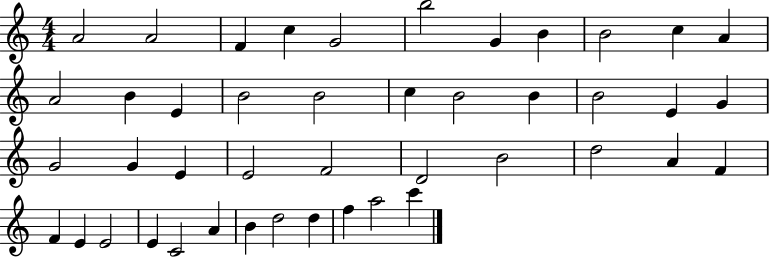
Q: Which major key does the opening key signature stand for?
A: C major